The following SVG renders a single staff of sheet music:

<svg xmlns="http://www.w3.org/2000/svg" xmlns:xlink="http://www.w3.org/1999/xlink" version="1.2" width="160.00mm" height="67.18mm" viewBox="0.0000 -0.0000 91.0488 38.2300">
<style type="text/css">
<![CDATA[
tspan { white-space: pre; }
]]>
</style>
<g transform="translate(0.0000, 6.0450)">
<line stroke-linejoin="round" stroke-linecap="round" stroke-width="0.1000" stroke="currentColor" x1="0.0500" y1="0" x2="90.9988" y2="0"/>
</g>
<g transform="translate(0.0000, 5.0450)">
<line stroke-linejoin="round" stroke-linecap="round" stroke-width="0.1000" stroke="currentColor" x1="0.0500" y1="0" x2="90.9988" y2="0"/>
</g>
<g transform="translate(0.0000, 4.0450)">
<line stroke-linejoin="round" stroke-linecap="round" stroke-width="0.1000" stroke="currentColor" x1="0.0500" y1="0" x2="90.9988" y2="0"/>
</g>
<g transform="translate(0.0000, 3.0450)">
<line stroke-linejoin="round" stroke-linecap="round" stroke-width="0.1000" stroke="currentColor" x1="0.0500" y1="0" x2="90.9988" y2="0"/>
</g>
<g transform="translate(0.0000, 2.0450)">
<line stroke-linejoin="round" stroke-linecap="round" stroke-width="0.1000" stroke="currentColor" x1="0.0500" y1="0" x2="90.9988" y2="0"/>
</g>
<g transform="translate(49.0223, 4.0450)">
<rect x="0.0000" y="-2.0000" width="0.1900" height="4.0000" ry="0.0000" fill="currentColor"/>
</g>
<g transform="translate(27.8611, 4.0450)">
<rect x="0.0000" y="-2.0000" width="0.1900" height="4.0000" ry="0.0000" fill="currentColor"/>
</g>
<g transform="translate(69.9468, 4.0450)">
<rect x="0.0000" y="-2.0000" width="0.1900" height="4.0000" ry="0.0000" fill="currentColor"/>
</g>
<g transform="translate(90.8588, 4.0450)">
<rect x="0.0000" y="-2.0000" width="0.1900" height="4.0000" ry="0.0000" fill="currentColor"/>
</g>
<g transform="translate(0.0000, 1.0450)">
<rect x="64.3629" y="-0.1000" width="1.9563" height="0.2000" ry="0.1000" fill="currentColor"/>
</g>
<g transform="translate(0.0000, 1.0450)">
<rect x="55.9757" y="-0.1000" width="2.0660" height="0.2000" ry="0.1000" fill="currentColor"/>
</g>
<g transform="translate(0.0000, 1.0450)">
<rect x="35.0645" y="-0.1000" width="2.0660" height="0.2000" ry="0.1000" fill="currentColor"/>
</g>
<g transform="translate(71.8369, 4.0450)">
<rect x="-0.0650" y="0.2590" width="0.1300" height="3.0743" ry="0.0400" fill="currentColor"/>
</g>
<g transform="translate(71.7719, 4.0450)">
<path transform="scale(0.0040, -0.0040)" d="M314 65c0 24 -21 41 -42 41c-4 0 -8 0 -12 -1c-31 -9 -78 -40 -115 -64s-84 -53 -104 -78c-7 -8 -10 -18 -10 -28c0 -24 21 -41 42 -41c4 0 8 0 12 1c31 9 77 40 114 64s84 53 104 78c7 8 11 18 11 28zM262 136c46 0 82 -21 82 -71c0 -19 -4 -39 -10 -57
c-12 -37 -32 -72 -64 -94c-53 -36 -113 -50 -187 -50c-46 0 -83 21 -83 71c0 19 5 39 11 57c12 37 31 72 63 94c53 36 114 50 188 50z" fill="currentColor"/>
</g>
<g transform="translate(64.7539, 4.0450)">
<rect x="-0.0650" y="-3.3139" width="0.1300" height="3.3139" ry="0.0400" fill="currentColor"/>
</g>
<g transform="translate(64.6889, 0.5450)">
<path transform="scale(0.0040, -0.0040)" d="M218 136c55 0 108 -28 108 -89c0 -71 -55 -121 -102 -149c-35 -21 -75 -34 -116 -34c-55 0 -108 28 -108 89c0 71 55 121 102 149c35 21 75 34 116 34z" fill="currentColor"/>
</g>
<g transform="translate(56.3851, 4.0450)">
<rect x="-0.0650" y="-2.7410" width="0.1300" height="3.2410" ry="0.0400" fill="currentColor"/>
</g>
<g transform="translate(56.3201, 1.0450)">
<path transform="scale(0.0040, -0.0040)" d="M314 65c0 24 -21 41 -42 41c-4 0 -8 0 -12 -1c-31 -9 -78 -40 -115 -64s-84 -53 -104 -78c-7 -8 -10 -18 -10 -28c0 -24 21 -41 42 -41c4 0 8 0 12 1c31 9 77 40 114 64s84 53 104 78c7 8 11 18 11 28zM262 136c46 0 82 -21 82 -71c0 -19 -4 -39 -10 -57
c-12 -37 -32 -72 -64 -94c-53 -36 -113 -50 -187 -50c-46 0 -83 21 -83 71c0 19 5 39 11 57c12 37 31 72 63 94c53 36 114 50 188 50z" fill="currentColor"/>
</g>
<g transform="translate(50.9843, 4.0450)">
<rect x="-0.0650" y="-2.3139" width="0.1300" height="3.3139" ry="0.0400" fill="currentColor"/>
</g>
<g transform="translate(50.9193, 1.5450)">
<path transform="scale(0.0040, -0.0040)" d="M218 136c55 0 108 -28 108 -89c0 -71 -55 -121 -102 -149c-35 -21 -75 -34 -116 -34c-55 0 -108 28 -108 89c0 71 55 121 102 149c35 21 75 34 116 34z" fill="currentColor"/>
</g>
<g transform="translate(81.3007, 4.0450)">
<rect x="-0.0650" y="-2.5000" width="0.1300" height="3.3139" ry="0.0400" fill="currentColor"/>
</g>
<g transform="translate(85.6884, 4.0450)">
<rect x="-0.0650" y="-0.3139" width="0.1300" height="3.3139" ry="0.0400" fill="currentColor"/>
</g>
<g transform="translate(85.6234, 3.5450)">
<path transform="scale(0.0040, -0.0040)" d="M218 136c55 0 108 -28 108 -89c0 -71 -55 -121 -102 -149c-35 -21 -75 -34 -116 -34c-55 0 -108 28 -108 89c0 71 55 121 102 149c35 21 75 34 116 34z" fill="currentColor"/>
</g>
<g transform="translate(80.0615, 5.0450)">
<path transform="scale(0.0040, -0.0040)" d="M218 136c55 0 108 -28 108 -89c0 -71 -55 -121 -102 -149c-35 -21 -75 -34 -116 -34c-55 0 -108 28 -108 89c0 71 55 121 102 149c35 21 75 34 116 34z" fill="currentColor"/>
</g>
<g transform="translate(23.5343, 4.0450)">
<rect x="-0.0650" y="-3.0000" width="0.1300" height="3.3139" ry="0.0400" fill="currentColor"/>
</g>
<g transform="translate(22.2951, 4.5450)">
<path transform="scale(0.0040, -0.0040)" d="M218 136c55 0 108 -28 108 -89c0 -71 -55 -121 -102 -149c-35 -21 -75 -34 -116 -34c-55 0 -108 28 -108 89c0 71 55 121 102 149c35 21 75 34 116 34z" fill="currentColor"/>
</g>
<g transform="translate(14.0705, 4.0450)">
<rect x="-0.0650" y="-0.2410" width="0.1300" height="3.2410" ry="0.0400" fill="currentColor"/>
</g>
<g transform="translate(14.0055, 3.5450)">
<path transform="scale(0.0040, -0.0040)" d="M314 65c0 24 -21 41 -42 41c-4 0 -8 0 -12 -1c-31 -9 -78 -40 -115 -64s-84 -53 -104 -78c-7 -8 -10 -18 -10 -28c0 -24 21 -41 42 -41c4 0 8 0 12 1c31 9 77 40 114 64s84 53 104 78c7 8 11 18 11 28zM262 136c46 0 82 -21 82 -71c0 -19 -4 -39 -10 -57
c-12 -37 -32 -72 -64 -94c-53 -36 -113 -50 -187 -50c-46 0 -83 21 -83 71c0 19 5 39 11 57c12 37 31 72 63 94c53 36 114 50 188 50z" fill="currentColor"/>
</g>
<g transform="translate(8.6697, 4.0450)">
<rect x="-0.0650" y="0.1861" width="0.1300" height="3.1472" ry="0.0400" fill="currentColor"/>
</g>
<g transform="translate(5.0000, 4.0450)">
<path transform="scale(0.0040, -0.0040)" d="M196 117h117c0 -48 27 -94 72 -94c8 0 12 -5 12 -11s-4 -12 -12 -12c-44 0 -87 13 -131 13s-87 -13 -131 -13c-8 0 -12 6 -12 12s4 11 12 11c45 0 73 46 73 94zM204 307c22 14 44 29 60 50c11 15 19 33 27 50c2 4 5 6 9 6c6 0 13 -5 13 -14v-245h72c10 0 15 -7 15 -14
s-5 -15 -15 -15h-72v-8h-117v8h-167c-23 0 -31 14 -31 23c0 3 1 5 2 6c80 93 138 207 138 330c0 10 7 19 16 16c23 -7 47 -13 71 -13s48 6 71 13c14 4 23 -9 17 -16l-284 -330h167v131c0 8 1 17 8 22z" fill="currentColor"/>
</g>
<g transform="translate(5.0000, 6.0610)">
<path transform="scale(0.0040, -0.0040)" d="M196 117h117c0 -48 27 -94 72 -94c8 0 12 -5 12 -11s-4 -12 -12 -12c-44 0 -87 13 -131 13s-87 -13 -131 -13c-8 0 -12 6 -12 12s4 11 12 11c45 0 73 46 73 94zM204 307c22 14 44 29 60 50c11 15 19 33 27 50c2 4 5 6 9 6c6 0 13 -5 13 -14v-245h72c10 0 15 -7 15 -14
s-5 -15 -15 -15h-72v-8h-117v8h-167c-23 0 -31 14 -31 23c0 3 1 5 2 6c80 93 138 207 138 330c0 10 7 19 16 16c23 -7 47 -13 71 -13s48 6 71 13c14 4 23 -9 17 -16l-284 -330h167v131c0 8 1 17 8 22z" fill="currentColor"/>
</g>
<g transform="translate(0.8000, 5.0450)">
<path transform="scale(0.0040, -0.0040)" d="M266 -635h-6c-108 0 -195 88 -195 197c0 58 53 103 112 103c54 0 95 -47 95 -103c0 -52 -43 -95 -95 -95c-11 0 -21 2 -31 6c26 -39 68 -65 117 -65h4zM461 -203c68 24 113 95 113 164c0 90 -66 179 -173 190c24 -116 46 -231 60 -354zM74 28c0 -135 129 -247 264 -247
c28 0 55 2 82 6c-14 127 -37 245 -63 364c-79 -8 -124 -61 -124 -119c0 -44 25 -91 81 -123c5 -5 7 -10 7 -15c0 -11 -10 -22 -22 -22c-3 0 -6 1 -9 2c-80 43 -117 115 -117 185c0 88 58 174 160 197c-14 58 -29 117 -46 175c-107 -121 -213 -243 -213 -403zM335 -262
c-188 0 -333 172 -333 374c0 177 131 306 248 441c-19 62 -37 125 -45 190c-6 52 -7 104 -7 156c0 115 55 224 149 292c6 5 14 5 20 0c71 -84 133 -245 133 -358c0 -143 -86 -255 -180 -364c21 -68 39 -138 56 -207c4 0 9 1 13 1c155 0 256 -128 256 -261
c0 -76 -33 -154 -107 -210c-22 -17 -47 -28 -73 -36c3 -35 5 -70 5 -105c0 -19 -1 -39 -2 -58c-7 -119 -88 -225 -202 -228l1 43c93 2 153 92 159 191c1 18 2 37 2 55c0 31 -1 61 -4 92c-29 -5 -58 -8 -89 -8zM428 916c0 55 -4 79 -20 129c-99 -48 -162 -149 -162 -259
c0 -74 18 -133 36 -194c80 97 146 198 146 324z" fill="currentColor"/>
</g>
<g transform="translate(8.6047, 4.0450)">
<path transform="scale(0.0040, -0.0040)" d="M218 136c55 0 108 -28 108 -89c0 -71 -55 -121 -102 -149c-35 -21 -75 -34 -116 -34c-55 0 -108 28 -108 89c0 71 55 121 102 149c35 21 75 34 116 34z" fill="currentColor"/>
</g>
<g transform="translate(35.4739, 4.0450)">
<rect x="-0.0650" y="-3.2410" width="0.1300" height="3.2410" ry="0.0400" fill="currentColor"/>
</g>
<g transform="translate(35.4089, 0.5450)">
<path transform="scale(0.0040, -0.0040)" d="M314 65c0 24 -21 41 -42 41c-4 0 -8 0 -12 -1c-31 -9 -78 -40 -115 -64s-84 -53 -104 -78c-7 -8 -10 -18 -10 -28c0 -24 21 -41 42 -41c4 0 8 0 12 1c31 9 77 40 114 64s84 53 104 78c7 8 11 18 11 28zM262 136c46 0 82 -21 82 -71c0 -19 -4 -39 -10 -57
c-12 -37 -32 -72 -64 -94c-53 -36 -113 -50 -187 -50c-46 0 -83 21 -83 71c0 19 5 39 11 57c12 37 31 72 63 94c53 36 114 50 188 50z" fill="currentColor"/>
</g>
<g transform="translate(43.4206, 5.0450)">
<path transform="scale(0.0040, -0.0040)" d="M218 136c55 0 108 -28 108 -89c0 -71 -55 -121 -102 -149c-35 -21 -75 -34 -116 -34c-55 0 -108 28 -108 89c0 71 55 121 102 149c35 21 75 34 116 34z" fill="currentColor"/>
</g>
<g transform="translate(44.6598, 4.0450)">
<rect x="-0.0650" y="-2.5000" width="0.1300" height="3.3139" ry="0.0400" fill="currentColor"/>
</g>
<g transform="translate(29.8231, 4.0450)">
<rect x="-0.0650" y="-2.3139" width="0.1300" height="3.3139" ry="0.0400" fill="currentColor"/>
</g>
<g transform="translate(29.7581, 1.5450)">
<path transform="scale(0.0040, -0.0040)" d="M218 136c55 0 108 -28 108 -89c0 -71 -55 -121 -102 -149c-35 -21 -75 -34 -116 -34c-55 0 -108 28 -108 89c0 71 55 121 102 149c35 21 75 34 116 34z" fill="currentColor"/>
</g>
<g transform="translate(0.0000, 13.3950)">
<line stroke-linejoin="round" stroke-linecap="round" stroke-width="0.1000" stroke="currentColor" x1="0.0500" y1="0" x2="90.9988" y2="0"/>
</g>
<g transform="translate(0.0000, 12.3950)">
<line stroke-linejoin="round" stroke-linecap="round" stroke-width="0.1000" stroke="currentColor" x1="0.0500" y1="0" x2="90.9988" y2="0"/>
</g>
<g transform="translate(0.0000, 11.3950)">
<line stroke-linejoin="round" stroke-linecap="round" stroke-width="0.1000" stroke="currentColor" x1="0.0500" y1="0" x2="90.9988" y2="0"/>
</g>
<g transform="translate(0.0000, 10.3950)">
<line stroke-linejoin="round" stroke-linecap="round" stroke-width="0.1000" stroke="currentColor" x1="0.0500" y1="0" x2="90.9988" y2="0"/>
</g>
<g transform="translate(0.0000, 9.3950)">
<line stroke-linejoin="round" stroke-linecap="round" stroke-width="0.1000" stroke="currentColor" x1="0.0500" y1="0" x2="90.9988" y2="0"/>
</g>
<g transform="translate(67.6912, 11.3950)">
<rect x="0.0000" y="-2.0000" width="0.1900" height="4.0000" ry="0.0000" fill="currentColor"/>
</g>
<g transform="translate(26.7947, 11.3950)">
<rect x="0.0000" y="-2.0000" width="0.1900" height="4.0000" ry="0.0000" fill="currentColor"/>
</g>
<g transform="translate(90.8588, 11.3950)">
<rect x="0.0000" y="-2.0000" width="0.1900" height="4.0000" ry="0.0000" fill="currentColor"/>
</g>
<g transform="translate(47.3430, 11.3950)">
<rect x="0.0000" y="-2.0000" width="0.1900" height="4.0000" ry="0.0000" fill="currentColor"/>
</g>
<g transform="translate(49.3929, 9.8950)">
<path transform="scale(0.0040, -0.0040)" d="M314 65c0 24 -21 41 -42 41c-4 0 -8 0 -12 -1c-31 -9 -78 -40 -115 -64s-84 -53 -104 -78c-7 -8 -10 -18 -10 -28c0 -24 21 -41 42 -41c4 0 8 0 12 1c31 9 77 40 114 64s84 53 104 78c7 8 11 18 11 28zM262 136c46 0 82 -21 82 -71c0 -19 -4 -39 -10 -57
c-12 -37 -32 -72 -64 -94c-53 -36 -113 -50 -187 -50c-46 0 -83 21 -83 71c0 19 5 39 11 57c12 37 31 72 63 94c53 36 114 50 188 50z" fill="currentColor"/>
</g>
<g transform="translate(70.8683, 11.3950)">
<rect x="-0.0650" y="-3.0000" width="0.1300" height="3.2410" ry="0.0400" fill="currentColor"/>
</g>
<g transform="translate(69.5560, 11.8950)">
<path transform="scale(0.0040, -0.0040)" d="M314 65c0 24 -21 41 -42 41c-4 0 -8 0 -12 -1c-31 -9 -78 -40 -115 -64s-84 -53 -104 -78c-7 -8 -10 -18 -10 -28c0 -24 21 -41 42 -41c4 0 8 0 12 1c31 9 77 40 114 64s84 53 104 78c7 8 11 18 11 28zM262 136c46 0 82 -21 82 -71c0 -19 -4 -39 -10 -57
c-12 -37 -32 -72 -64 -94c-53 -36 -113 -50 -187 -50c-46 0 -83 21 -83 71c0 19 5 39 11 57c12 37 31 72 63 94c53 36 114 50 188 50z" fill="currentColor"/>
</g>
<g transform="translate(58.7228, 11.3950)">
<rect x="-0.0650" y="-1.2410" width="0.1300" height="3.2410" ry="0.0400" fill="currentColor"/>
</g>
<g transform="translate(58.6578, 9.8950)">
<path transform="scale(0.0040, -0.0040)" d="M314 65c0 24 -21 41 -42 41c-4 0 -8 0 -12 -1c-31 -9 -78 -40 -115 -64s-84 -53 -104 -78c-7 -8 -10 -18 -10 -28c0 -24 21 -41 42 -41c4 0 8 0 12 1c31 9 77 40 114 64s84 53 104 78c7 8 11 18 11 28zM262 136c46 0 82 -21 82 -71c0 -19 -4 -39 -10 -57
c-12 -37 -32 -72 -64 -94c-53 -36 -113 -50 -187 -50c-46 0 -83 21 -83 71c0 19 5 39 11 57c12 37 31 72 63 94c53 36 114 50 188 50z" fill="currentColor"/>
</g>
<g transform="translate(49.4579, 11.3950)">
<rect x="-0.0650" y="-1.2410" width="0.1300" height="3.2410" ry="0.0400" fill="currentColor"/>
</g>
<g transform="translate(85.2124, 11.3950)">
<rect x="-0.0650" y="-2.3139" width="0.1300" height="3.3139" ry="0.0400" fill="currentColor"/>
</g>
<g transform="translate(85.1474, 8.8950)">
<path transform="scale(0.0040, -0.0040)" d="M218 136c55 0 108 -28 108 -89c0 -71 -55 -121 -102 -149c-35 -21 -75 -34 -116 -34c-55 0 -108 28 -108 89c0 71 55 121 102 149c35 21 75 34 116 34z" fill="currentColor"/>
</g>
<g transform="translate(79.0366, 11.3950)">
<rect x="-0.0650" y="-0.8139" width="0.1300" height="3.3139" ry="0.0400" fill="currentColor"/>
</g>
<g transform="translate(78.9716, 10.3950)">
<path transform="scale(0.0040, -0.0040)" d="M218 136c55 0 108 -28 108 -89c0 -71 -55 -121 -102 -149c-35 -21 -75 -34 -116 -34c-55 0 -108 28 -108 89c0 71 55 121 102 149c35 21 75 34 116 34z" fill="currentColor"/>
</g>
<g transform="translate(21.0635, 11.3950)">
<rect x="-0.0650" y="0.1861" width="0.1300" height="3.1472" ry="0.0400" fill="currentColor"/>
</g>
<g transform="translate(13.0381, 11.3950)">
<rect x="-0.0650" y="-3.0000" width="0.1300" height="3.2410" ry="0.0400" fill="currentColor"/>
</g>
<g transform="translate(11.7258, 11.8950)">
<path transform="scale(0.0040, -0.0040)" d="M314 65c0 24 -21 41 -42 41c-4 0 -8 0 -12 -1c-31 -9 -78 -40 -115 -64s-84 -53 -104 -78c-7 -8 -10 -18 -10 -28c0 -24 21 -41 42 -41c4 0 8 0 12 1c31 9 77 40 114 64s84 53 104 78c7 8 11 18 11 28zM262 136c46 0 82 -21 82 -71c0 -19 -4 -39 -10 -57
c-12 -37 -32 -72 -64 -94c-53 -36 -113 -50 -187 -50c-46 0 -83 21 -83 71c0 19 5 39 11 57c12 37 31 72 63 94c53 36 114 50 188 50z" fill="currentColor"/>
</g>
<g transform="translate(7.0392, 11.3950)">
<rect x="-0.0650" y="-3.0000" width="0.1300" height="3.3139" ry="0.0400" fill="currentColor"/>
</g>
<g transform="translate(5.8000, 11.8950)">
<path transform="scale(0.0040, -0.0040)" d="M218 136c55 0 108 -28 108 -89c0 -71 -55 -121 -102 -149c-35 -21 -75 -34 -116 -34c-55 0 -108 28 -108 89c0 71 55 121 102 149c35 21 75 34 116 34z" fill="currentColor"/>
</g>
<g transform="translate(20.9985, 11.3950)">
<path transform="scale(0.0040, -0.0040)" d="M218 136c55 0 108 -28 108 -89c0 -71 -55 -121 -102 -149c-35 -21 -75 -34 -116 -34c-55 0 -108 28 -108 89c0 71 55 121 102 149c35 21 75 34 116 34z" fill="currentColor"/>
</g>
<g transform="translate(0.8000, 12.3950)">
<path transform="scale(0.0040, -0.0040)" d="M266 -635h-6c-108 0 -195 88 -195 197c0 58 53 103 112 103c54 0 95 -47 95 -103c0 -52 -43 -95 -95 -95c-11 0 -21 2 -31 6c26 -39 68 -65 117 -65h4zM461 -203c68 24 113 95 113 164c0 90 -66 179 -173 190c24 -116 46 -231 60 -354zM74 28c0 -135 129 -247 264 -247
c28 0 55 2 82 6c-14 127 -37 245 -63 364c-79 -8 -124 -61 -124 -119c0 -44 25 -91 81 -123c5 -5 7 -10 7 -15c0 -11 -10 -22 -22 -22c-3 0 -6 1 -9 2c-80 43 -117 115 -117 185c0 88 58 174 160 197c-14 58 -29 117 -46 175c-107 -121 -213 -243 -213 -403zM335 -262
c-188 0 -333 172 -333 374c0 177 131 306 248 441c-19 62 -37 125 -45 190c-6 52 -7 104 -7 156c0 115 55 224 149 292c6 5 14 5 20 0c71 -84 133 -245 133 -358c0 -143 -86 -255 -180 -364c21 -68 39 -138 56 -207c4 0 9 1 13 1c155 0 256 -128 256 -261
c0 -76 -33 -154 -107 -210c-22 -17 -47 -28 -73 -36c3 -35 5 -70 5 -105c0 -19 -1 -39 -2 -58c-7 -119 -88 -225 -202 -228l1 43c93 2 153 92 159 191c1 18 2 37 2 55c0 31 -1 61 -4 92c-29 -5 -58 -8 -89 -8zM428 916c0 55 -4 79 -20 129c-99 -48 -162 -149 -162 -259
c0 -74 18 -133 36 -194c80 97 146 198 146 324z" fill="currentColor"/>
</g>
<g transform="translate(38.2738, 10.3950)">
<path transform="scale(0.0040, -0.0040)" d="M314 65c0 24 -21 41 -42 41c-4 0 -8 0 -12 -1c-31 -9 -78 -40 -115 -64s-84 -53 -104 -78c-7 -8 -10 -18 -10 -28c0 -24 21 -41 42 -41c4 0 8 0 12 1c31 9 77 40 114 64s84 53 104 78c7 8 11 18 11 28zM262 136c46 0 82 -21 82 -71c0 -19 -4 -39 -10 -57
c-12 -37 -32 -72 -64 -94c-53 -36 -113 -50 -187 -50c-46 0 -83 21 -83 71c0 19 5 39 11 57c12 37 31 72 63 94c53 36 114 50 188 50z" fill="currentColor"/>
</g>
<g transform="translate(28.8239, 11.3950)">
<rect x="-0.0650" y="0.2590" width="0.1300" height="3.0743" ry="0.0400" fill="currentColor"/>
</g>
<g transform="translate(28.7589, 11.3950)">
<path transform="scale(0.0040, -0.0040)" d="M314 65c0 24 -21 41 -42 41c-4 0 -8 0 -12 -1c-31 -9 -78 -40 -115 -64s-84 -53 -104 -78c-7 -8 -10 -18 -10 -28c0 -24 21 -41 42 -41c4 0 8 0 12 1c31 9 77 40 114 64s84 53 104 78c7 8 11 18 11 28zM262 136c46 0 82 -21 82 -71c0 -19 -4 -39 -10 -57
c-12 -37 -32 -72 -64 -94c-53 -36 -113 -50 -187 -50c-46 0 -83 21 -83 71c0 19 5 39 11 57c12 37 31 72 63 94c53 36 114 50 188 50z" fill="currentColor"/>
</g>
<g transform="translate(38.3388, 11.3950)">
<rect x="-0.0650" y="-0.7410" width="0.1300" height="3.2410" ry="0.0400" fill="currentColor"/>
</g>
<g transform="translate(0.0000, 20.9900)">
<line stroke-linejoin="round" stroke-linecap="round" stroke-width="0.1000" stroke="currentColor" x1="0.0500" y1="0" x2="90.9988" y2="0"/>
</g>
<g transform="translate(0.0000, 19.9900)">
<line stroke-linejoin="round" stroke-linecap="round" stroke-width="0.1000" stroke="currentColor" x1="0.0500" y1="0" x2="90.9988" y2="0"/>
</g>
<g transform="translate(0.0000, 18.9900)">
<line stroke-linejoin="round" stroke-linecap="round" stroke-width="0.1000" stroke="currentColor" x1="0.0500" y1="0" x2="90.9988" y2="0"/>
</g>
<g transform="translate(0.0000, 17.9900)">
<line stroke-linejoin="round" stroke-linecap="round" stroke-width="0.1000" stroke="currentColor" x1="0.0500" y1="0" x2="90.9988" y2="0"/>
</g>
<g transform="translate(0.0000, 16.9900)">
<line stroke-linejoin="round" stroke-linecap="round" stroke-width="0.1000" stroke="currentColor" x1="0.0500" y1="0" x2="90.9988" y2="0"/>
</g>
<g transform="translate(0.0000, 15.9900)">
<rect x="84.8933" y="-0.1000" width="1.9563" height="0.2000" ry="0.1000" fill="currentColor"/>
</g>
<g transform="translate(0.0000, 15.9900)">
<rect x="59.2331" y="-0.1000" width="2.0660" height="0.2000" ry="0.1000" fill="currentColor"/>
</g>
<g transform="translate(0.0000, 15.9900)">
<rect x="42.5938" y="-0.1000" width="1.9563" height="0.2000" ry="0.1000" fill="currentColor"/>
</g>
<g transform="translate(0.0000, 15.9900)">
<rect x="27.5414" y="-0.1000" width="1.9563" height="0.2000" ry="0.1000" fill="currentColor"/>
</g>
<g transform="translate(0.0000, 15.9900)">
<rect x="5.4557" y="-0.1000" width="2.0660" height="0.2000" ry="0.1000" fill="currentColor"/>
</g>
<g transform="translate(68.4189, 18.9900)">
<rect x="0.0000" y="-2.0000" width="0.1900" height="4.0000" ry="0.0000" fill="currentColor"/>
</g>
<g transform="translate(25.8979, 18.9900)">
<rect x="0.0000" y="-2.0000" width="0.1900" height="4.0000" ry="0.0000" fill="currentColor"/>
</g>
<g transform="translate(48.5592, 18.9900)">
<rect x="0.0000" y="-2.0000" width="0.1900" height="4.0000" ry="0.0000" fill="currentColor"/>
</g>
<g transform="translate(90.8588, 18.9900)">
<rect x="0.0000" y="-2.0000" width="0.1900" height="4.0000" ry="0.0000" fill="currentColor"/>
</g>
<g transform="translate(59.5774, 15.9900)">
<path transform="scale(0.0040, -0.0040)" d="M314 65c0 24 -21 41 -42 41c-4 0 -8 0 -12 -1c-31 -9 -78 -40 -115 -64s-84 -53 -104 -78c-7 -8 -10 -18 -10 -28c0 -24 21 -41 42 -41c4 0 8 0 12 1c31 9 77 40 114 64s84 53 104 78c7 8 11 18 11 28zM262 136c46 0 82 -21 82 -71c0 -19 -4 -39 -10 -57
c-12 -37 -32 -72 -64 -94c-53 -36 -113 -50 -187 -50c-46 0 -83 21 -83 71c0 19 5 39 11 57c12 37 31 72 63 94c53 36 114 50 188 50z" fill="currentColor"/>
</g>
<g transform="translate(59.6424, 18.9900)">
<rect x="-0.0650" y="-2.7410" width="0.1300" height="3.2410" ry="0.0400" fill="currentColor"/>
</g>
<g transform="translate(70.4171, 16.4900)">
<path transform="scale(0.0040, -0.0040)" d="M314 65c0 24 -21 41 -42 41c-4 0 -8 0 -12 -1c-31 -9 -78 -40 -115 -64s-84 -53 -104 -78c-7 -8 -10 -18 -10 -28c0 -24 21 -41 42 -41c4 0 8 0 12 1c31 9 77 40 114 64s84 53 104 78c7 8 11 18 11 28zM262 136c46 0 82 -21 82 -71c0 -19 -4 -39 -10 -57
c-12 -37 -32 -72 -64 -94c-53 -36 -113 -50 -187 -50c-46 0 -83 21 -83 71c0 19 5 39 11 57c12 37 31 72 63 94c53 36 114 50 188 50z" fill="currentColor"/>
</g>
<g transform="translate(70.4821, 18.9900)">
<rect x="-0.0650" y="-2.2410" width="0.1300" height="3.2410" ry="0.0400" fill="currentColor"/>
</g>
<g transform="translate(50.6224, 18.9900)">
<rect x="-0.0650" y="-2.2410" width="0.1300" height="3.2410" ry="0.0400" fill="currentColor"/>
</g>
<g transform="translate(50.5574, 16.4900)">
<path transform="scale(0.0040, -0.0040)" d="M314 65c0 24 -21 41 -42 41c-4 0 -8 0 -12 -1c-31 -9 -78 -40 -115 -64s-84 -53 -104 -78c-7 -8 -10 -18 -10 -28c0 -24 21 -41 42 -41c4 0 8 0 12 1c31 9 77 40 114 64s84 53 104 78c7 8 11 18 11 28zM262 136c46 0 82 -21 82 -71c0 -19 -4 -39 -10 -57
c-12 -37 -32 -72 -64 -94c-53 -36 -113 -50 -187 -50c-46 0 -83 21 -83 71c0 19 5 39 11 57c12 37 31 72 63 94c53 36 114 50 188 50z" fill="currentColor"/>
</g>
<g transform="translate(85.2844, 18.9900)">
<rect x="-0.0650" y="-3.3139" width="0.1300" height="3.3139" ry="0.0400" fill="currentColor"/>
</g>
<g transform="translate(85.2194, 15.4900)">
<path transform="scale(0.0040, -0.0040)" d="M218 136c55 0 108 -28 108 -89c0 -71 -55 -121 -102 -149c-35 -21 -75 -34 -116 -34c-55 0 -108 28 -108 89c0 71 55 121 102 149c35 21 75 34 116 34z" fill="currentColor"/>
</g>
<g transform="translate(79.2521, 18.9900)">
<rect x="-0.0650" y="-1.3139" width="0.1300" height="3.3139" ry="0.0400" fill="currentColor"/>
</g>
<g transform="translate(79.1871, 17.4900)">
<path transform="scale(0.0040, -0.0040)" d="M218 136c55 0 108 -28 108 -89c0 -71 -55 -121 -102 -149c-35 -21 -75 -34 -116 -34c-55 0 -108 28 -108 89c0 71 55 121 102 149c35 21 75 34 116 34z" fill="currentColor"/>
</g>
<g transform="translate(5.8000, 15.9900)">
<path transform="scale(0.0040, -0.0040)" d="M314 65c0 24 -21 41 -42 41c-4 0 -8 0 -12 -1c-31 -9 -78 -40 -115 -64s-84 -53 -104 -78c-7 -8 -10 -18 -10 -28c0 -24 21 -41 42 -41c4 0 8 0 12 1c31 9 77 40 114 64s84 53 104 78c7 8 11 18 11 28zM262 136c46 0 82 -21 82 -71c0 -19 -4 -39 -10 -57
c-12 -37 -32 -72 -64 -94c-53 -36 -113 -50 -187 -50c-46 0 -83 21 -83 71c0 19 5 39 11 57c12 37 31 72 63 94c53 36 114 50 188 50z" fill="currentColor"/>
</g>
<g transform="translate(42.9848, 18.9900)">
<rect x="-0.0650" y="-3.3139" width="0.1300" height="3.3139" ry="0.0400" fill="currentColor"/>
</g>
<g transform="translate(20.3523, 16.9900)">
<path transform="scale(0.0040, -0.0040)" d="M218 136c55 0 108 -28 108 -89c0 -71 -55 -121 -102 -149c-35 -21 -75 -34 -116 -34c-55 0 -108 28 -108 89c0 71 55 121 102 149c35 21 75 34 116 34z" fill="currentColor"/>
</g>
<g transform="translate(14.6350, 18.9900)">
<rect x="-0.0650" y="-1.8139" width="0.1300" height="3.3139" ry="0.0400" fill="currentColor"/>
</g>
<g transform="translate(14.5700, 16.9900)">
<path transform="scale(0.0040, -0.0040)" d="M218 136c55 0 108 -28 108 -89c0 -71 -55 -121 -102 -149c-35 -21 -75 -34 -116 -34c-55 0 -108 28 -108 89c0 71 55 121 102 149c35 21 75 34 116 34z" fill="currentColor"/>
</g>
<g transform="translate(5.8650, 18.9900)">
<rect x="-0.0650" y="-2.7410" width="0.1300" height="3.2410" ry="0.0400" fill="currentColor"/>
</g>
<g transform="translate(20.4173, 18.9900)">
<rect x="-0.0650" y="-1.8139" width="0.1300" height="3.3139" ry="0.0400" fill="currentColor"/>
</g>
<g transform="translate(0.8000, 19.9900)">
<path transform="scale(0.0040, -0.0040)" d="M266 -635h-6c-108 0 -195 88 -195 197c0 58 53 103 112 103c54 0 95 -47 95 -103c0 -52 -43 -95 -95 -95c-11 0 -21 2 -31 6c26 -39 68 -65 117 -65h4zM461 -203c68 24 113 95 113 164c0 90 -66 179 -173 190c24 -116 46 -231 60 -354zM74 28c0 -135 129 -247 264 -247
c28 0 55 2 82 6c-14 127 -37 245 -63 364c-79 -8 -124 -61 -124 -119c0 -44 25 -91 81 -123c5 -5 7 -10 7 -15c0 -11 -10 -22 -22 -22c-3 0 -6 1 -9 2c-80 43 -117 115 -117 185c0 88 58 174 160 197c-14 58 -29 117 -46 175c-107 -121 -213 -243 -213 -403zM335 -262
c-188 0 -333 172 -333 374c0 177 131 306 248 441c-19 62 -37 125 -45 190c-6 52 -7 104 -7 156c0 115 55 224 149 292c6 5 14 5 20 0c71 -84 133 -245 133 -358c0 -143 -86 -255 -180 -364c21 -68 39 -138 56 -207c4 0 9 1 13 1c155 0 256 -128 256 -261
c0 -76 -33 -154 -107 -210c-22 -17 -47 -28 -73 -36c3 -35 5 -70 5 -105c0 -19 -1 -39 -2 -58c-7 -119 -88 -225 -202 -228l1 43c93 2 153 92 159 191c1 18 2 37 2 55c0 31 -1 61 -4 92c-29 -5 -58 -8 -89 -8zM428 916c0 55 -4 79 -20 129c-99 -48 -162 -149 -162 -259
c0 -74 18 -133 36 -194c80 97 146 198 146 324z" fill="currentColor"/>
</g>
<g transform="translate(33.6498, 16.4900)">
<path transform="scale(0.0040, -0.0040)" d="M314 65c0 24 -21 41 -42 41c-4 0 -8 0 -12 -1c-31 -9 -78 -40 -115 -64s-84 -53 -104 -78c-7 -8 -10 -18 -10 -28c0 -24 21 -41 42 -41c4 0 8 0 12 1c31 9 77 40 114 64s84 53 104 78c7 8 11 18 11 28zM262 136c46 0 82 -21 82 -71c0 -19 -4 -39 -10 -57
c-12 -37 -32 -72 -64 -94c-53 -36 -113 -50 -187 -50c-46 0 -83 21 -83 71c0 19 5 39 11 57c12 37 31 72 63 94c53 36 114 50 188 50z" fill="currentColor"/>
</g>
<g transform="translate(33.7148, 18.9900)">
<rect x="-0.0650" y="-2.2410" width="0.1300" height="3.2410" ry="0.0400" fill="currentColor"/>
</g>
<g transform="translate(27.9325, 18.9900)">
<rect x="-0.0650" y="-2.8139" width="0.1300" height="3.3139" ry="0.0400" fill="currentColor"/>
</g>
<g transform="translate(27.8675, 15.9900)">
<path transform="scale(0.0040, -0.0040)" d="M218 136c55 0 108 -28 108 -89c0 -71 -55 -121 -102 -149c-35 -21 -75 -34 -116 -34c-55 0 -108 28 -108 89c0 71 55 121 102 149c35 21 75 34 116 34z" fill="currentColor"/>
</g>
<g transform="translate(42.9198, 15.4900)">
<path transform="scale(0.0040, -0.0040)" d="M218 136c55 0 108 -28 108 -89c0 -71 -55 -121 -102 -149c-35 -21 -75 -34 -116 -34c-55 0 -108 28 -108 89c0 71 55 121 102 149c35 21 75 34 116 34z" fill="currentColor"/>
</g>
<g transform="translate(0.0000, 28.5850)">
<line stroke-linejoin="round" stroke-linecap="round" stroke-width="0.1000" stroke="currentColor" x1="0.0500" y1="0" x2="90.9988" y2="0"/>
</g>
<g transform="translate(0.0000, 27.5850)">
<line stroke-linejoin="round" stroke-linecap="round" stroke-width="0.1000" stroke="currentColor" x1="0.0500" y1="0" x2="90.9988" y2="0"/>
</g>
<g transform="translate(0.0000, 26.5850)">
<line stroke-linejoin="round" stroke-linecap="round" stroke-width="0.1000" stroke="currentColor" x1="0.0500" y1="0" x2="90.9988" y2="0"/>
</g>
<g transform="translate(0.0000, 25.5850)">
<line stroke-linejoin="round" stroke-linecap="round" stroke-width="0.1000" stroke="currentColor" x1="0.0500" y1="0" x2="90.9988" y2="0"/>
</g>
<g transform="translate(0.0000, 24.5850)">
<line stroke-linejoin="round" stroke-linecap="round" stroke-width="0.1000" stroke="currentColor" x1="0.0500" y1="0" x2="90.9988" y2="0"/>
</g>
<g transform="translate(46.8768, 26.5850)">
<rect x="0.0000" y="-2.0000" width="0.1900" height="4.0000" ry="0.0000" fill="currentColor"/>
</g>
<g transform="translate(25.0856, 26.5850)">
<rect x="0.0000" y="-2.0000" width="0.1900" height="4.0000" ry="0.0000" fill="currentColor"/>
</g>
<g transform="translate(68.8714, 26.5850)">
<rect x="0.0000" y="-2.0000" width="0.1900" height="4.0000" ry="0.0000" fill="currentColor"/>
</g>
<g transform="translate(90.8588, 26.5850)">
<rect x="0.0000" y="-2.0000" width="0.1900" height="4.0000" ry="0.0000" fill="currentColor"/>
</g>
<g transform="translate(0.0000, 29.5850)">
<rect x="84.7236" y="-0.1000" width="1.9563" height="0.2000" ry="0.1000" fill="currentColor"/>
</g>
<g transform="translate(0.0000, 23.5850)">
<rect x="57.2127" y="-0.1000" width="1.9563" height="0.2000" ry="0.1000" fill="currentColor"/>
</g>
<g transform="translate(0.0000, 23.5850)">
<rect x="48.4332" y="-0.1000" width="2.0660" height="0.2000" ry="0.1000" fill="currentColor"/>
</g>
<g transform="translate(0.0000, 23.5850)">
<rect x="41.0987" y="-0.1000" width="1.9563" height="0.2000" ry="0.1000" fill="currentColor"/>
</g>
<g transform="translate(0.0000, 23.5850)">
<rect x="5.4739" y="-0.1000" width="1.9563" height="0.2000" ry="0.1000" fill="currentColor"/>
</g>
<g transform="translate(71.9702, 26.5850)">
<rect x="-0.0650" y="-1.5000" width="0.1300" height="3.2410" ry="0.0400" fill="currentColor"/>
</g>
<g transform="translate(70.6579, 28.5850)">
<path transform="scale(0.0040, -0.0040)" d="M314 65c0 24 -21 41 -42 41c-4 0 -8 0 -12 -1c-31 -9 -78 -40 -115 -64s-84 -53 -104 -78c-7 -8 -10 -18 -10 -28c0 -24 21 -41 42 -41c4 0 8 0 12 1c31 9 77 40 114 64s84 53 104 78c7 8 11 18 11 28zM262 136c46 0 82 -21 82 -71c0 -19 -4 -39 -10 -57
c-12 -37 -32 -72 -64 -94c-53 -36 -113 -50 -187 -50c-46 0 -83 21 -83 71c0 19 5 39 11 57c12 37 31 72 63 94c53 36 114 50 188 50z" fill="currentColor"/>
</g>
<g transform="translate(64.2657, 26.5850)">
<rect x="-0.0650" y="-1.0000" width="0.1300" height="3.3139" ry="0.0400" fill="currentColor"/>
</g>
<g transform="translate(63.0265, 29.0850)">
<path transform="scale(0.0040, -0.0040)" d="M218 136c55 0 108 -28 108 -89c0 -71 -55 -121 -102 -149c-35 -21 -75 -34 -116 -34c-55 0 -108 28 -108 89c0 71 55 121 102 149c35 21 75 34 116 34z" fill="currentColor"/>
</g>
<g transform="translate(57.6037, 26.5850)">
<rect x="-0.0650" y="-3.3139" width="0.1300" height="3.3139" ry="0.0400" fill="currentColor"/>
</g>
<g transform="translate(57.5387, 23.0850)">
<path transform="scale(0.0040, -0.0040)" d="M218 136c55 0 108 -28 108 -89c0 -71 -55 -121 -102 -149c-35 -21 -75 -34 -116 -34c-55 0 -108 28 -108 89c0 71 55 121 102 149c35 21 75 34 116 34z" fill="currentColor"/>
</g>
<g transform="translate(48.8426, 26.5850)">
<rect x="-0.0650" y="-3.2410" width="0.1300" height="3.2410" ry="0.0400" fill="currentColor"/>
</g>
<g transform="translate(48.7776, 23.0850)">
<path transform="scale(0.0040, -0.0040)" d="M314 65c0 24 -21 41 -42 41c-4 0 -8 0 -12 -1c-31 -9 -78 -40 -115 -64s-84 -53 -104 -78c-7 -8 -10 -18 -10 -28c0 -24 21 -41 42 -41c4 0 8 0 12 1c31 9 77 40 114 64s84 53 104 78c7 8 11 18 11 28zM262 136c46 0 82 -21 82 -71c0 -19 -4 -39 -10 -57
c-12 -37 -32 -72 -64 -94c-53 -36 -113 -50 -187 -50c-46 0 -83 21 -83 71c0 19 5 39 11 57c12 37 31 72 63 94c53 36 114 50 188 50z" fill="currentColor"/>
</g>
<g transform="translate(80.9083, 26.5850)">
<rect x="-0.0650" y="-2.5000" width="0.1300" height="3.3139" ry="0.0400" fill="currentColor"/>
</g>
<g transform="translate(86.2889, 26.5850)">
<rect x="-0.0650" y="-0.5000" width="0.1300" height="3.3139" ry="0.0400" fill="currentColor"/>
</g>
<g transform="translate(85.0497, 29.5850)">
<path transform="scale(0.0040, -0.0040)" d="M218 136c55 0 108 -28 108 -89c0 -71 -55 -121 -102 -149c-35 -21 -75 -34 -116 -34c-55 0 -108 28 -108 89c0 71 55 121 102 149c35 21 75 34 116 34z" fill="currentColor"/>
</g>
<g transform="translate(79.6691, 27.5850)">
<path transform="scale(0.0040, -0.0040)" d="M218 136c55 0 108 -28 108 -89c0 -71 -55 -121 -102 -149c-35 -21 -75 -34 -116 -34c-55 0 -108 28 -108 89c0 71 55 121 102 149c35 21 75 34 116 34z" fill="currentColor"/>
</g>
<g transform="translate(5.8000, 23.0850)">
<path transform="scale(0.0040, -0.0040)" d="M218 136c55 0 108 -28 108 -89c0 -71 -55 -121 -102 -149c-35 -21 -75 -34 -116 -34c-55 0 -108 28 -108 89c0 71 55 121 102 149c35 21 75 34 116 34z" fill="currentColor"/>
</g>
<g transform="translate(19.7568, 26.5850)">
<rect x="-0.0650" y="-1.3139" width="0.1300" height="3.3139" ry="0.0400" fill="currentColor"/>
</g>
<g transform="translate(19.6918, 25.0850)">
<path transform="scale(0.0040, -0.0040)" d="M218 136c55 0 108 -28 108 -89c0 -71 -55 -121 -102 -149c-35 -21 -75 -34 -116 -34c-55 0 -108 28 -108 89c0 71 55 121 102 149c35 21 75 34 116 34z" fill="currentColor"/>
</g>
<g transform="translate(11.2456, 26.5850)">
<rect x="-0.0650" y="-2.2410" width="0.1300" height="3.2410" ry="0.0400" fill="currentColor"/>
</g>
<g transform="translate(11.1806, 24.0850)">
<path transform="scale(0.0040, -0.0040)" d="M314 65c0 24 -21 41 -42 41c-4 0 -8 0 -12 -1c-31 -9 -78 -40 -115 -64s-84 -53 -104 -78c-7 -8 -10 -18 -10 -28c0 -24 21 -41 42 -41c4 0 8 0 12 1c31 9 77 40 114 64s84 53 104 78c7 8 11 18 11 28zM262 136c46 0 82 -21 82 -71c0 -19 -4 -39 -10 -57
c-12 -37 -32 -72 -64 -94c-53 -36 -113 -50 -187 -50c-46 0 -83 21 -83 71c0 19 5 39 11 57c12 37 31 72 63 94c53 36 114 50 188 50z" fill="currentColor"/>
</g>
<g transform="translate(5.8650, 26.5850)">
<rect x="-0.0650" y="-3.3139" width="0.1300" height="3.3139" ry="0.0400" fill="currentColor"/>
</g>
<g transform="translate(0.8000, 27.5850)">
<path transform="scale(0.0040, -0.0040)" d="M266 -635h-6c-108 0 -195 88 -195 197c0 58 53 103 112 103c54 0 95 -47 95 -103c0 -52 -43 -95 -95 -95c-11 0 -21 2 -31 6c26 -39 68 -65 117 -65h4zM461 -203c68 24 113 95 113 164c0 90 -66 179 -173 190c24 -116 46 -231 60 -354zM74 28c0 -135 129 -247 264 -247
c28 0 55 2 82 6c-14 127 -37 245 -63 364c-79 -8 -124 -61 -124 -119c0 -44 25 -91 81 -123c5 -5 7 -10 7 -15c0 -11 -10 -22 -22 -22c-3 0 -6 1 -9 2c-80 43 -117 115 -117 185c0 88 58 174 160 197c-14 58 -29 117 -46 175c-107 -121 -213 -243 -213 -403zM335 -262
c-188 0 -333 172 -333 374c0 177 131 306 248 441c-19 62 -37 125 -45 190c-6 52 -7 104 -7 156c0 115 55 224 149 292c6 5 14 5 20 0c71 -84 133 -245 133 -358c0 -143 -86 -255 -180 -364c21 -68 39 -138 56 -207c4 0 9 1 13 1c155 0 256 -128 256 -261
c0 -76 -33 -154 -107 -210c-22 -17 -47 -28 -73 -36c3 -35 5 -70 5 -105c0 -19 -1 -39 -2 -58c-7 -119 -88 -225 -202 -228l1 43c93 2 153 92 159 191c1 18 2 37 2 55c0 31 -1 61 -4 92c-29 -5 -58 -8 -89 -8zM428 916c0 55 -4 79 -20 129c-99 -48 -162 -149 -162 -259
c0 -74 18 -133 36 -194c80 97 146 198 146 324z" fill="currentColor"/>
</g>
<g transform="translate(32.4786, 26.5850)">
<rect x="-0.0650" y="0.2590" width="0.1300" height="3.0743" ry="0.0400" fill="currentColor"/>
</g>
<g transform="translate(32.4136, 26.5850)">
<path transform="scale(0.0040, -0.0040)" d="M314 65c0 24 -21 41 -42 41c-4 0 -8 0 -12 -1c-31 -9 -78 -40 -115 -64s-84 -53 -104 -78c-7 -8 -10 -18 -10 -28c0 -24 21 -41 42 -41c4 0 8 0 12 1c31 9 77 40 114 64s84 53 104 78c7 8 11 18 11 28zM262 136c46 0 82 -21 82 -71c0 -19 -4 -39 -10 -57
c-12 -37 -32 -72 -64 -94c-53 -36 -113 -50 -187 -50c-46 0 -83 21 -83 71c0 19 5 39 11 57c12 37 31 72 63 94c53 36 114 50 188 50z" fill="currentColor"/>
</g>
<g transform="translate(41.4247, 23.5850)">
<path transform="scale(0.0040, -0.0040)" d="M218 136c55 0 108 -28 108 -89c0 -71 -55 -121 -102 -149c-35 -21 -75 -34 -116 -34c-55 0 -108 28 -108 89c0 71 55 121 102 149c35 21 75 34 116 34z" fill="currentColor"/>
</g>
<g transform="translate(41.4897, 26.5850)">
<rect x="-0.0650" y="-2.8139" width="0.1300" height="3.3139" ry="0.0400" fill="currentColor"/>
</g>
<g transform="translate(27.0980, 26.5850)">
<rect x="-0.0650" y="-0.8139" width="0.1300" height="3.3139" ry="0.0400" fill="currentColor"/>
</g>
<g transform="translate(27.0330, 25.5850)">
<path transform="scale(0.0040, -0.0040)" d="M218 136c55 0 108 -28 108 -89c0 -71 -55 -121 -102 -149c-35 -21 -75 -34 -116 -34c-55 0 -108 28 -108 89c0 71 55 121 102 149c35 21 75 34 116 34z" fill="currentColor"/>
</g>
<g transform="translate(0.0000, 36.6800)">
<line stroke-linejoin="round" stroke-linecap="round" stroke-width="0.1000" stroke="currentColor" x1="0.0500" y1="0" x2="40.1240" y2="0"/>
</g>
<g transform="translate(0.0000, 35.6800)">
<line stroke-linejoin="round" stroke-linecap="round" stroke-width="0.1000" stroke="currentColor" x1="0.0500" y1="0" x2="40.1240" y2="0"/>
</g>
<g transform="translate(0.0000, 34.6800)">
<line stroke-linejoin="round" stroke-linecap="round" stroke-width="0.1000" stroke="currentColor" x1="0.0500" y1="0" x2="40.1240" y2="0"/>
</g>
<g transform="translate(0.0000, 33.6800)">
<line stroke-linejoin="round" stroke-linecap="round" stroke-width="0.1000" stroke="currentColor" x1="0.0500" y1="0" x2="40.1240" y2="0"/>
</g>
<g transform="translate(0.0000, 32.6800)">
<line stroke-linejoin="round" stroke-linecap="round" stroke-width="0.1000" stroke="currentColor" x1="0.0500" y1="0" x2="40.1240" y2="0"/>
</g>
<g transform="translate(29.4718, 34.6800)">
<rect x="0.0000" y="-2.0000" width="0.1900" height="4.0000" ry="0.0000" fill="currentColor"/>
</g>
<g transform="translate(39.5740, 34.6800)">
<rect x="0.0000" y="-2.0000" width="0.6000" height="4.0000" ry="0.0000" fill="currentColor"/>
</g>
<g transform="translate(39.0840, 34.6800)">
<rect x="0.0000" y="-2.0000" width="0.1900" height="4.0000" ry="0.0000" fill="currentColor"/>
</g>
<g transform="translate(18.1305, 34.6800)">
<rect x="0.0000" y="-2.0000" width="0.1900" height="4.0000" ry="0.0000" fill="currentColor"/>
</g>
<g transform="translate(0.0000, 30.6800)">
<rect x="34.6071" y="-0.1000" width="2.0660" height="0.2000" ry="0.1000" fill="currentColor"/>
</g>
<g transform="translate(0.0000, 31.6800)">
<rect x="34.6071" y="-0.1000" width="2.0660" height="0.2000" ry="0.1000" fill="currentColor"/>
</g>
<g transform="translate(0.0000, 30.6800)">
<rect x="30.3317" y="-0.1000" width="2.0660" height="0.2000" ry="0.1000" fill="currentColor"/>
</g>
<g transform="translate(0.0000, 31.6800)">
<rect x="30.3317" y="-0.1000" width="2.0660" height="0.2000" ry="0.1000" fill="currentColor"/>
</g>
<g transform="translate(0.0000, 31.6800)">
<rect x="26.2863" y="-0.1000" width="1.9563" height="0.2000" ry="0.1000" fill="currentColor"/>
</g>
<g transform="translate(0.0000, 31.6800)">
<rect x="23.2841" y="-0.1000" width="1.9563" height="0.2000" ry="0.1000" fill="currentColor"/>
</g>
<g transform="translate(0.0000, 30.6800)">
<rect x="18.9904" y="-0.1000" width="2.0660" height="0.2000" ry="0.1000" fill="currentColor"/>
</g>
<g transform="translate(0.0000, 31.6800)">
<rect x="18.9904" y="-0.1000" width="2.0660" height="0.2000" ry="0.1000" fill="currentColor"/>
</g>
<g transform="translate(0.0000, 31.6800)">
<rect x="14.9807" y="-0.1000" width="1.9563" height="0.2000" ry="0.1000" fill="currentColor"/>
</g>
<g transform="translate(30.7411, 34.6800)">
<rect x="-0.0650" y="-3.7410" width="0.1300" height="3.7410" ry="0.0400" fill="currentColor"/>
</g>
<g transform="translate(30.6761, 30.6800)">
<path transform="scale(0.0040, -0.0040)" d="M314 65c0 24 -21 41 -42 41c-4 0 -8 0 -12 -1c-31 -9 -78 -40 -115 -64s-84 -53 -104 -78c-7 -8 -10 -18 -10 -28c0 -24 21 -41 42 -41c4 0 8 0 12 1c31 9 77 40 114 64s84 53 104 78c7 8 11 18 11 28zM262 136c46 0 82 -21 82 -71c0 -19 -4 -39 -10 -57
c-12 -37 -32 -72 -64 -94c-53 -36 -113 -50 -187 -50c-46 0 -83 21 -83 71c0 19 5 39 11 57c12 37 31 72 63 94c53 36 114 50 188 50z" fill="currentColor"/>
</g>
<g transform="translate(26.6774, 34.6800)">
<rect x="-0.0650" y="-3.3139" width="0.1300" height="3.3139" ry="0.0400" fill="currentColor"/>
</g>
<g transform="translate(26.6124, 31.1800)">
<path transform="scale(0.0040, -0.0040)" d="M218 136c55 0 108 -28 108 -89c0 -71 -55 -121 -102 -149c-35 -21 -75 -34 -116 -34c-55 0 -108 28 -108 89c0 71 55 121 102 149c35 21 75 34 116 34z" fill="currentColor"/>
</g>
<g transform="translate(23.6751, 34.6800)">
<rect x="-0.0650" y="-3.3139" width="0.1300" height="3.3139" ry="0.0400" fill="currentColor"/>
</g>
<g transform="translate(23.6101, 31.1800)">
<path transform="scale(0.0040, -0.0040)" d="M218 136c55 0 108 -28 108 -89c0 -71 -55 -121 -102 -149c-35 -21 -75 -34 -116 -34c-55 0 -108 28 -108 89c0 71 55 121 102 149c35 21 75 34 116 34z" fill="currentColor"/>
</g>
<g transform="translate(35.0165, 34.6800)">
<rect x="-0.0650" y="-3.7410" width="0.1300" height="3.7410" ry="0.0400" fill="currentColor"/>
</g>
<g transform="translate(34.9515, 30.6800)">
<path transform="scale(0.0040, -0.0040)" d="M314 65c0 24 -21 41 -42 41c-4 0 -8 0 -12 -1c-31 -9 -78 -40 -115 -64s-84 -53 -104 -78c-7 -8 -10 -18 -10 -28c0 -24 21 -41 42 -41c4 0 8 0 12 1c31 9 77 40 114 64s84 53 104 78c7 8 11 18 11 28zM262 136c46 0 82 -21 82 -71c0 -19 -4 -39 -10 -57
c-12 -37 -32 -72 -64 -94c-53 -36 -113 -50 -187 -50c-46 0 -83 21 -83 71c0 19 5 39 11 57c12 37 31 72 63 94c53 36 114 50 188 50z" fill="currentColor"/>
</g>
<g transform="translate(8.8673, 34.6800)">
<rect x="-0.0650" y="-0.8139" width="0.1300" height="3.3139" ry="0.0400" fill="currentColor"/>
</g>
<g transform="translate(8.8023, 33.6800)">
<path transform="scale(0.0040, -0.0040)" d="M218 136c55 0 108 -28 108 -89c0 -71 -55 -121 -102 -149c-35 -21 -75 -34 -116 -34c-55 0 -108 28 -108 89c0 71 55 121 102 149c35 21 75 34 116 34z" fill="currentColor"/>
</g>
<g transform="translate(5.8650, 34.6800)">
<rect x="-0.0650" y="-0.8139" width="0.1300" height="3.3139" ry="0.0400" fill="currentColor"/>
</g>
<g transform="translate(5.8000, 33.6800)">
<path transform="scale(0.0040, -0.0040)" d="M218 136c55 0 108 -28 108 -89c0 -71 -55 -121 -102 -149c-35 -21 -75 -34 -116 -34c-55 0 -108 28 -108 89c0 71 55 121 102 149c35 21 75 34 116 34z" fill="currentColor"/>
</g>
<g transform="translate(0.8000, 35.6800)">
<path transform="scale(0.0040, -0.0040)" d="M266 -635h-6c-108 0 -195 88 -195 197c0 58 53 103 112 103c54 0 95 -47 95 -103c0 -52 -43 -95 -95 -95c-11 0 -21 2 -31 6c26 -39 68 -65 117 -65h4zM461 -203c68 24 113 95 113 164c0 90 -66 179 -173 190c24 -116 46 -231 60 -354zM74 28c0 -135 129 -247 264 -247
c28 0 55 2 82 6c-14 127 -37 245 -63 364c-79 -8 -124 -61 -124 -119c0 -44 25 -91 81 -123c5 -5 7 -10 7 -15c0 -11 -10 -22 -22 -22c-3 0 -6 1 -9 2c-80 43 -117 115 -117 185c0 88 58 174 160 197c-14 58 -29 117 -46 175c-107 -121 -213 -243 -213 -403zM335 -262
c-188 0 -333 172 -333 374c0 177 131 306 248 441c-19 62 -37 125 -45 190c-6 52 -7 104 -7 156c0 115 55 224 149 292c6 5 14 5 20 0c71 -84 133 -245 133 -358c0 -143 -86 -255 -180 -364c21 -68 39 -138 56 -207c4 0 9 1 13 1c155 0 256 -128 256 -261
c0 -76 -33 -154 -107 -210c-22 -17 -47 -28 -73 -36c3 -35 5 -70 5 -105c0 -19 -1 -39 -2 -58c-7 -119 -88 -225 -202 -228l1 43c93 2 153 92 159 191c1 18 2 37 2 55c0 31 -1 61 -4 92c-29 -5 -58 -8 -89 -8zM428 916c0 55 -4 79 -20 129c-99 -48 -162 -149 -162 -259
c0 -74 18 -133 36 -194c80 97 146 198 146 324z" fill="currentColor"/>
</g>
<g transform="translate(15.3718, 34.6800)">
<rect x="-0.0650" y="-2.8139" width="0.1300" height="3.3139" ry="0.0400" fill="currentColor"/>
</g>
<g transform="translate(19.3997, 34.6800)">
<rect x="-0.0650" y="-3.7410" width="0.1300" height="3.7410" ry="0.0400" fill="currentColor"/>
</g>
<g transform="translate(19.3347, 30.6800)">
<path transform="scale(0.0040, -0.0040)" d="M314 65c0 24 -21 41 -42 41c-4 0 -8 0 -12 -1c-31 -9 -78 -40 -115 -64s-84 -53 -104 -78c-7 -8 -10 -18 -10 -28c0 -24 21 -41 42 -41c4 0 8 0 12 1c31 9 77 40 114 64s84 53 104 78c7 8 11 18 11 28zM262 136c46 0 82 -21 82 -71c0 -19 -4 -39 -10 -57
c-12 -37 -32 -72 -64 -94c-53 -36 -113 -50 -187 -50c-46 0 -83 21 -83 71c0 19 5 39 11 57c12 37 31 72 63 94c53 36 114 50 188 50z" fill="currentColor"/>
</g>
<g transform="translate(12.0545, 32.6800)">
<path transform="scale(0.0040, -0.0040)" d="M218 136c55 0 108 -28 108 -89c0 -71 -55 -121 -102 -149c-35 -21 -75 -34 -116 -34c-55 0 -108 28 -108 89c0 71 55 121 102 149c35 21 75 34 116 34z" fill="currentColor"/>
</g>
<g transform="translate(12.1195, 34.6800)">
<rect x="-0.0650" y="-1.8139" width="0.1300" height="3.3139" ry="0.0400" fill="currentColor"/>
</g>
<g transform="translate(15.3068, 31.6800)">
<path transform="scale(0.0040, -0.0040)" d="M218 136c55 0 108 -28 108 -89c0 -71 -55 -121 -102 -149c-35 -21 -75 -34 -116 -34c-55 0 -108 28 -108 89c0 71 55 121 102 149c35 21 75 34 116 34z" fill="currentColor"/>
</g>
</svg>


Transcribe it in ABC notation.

X:1
T:
M:4/4
L:1/8
K:C
B2 c4 A2 | g2 b4 G2 | g2 a4 b2 | B4 G2 c2 |
A2 A4 B2 | B4 d4 | e4 e4 | A4 d2 g2 |
a4 f2 f2 | a2 g4 b2 | g4 a4 | g4 e2 b2 |
b2 g4 e2 | d2 B4 a2 | b4 b2 D2 | E4 G2 C2 |
d2 d2 f2 a2 | c'4 b2 b2 | c'4 c'4 |]